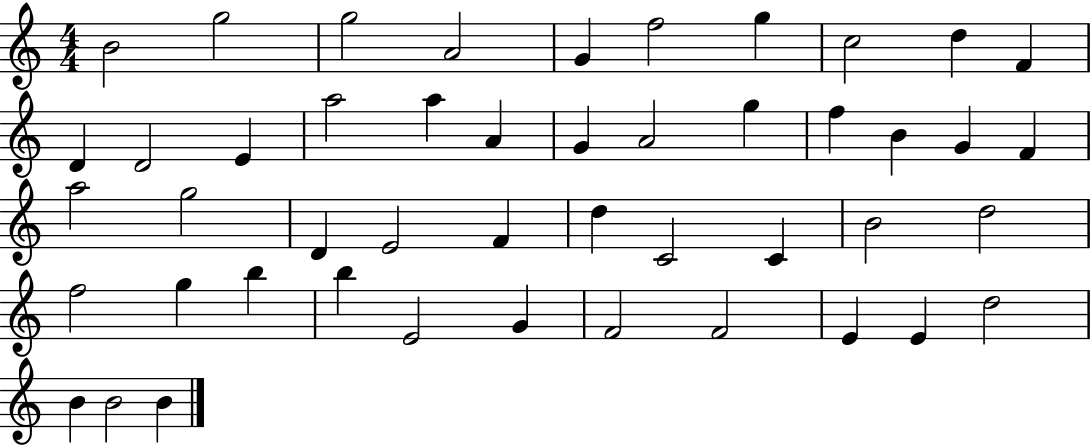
B4/h G5/h G5/h A4/h G4/q F5/h G5/q C5/h D5/q F4/q D4/q D4/h E4/q A5/h A5/q A4/q G4/q A4/h G5/q F5/q B4/q G4/q F4/q A5/h G5/h D4/q E4/h F4/q D5/q C4/h C4/q B4/h D5/h F5/h G5/q B5/q B5/q E4/h G4/q F4/h F4/h E4/q E4/q D5/h B4/q B4/h B4/q